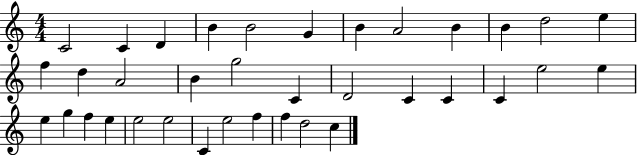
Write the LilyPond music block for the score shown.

{
  \clef treble
  \numericTimeSignature
  \time 4/4
  \key c \major
  c'2 c'4 d'4 | b'4 b'2 g'4 | b'4 a'2 b'4 | b'4 d''2 e''4 | \break f''4 d''4 a'2 | b'4 g''2 c'4 | d'2 c'4 c'4 | c'4 e''2 e''4 | \break e''4 g''4 f''4 e''4 | e''2 e''2 | c'4 e''2 f''4 | f''4 d''2 c''4 | \break \bar "|."
}